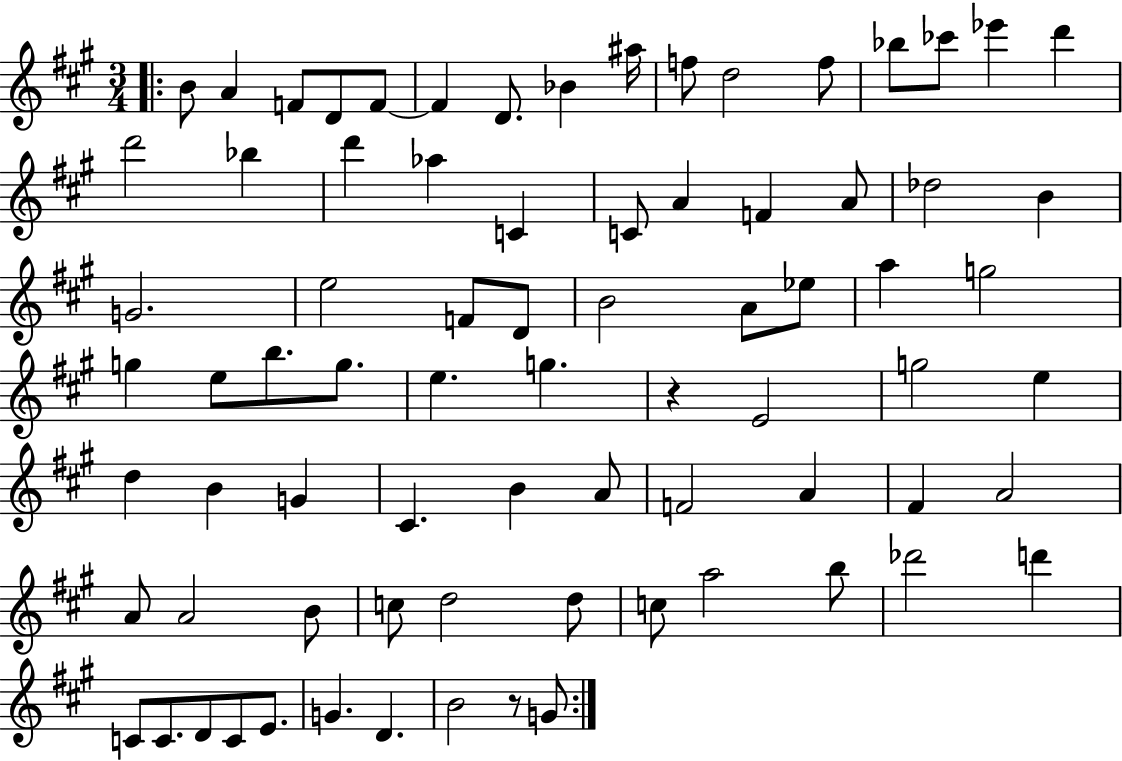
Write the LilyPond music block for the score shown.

{
  \clef treble
  \numericTimeSignature
  \time 3/4
  \key a \major
  \repeat volta 2 { \bar ".|:" b'8 a'4 f'8 d'8 f'8~ | f'4 d'8. bes'4 ais''16 | f''8 d''2 f''8 | bes''8 ces'''8 ees'''4 d'''4 | \break d'''2 bes''4 | d'''4 aes''4 c'4 | c'8 a'4 f'4 a'8 | des''2 b'4 | \break g'2. | e''2 f'8 d'8 | b'2 a'8 ees''8 | a''4 g''2 | \break g''4 e''8 b''8. g''8. | e''4. g''4. | r4 e'2 | g''2 e''4 | \break d''4 b'4 g'4 | cis'4. b'4 a'8 | f'2 a'4 | fis'4 a'2 | \break a'8 a'2 b'8 | c''8 d''2 d''8 | c''8 a''2 b''8 | des'''2 d'''4 | \break c'8 c'8. d'8 c'8 e'8. | g'4. d'4. | b'2 r8 g'8 | }
}